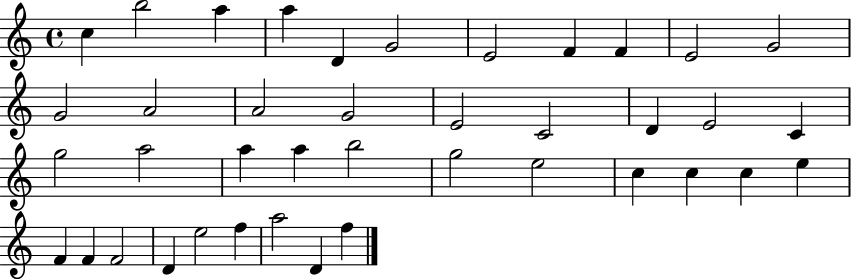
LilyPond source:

{
  \clef treble
  \time 4/4
  \defaultTimeSignature
  \key c \major
  c''4 b''2 a''4 | a''4 d'4 g'2 | e'2 f'4 f'4 | e'2 g'2 | \break g'2 a'2 | a'2 g'2 | e'2 c'2 | d'4 e'2 c'4 | \break g''2 a''2 | a''4 a''4 b''2 | g''2 e''2 | c''4 c''4 c''4 e''4 | \break f'4 f'4 f'2 | d'4 e''2 f''4 | a''2 d'4 f''4 | \bar "|."
}